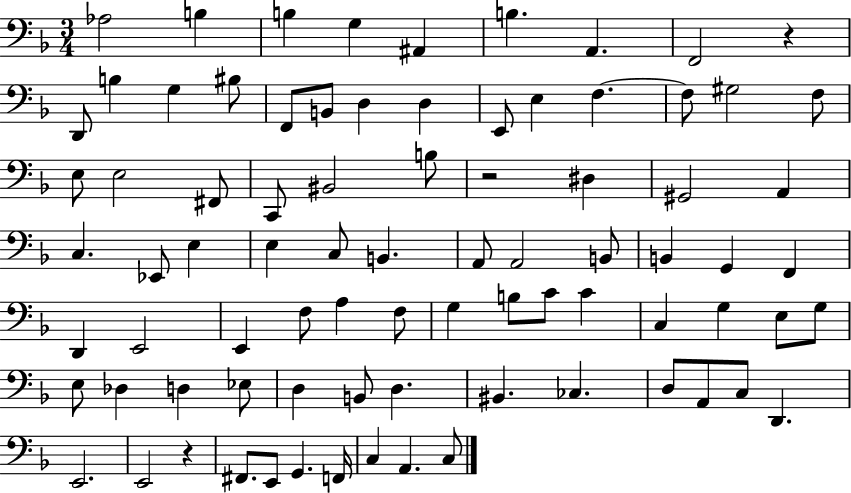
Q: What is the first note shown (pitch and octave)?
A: Ab3